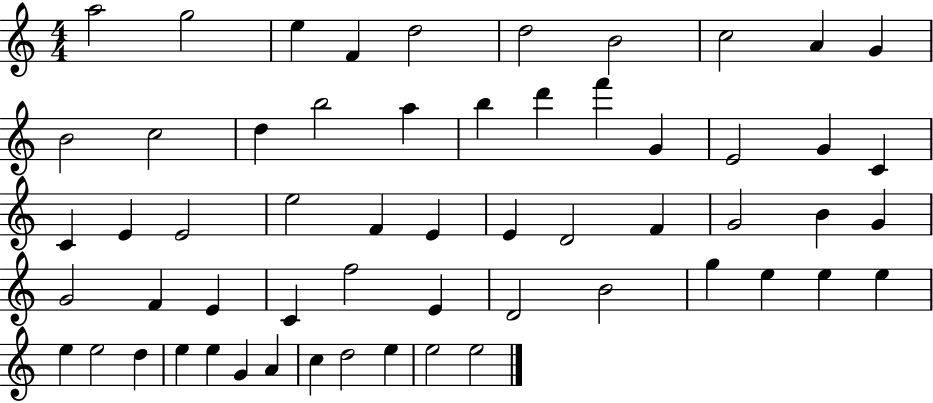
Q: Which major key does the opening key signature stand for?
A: C major